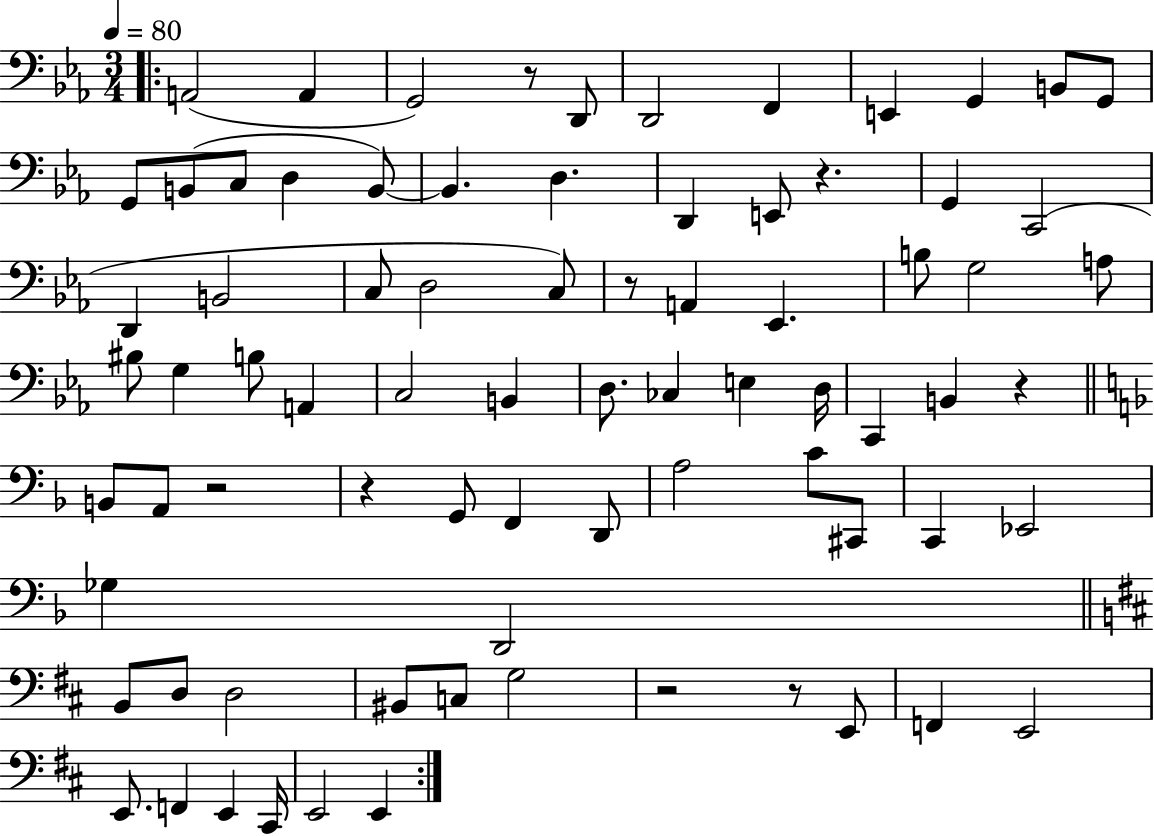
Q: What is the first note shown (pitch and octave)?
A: A2